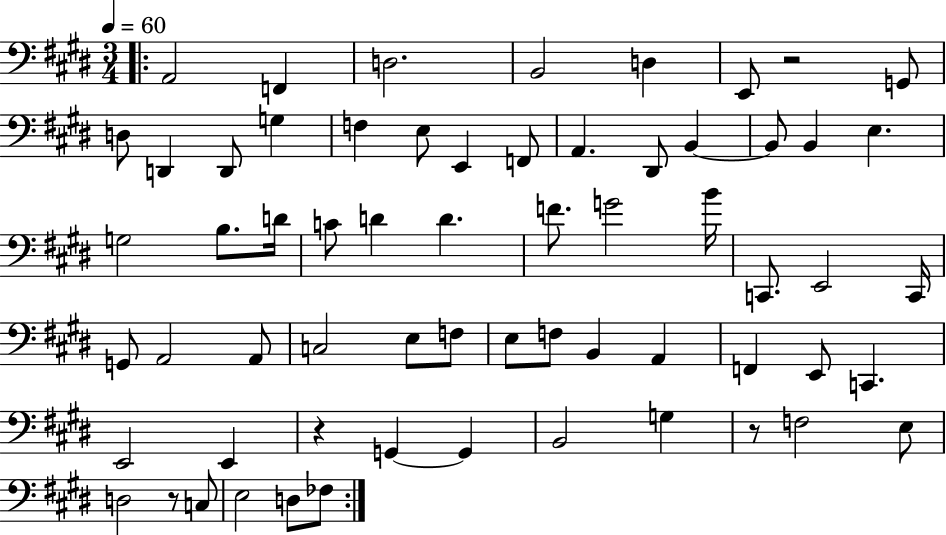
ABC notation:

X:1
T:
M:3/4
L:1/8
Q:1/4=60
K:E clef=bass
|: A,,4 =F,,2 | =D,6 | B,,4 =D,2 | E,, z4 =G,, |
=D, =D,,2 =D,, =G,2 | =F,2 E, E,,2 =F,, | A,,3 D,, B,,2- | B,, B,,2 E,3 |
=G,4 B,3/2 =D/2 | =C =D2 =D3 | =F3/2 =G4 B/2 | =C,,3/2 E,,4 =C,,/2 |
=G,, A,,4 A,, | =C,4 E, =F, | E, =F, B,,2 A,,2 | =F,,2 E,, =C,,3 |
E,,4 E,,2 | z2 =G,,2- =G,,2 | B,,4 =G,2 | z =F,4 E, |
=D,4 z =C, | E,4 =D, _F, :|